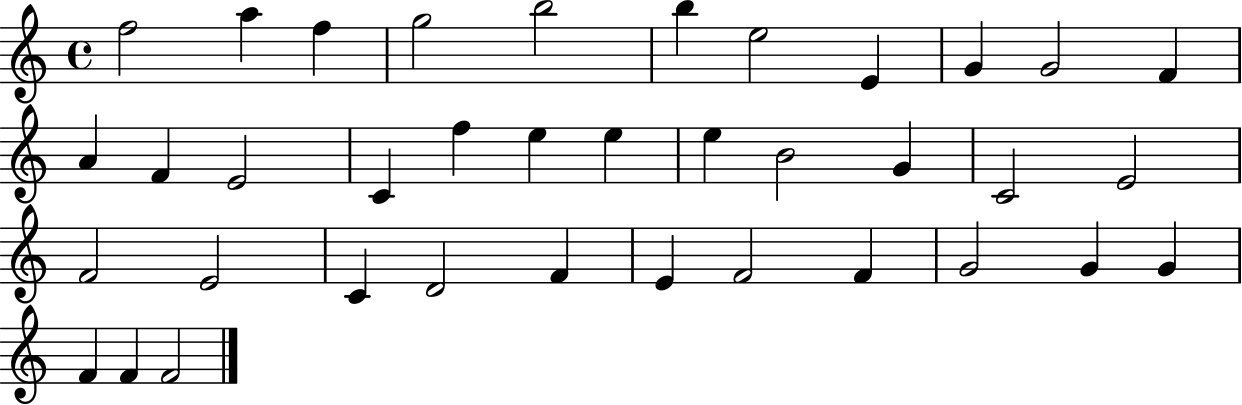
{
  \clef treble
  \time 4/4
  \defaultTimeSignature
  \key c \major
  f''2 a''4 f''4 | g''2 b''2 | b''4 e''2 e'4 | g'4 g'2 f'4 | \break a'4 f'4 e'2 | c'4 f''4 e''4 e''4 | e''4 b'2 g'4 | c'2 e'2 | \break f'2 e'2 | c'4 d'2 f'4 | e'4 f'2 f'4 | g'2 g'4 g'4 | \break f'4 f'4 f'2 | \bar "|."
}